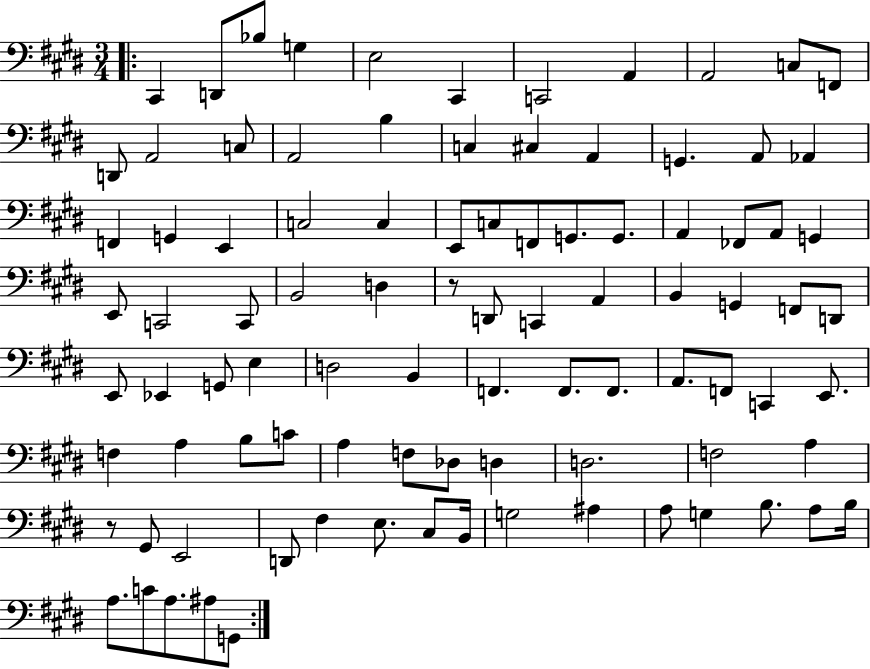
C#2/q D2/e Bb3/e G3/q E3/h C#2/q C2/h A2/q A2/h C3/e F2/e D2/e A2/h C3/e A2/h B3/q C3/q C#3/q A2/q G2/q. A2/e Ab2/q F2/q G2/q E2/q C3/h C3/q E2/e C3/e F2/e G2/e. G2/e. A2/q Fb2/e A2/e G2/q E2/e C2/h C2/e B2/h D3/q R/e D2/e C2/q A2/q B2/q G2/q F2/e D2/e E2/e Eb2/q G2/e E3/q D3/h B2/q F2/q. F2/e. F2/e. A2/e. F2/e C2/q E2/e. F3/q A3/q B3/e C4/e A3/q F3/e Db3/e D3/q D3/h. F3/h A3/q R/e G#2/e E2/h D2/e F#3/q E3/e. C#3/e B2/s G3/h A#3/q A3/e G3/q B3/e. A3/e B3/s A3/e. C4/e A3/e. A#3/e G2/e